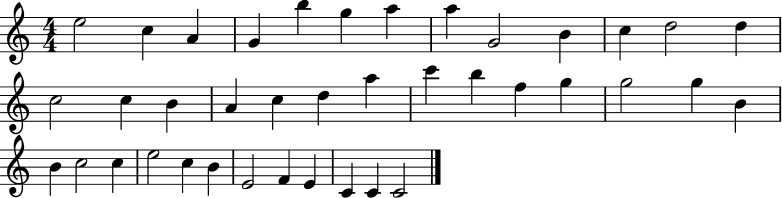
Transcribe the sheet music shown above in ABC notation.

X:1
T:
M:4/4
L:1/8
K:C
e4 c2 A2 | G2 b2 g2 a2 | a2 G4 B2 | c2 d4 d2 |
c4 c2 B2 | A2 c2 d2 a2 | c'2 b2 f2 g2 | g4 g2 B2 |
B2 c4 c2 | e4 c2 B2 | E4 F2 E2 | C2 C2 C4 |]